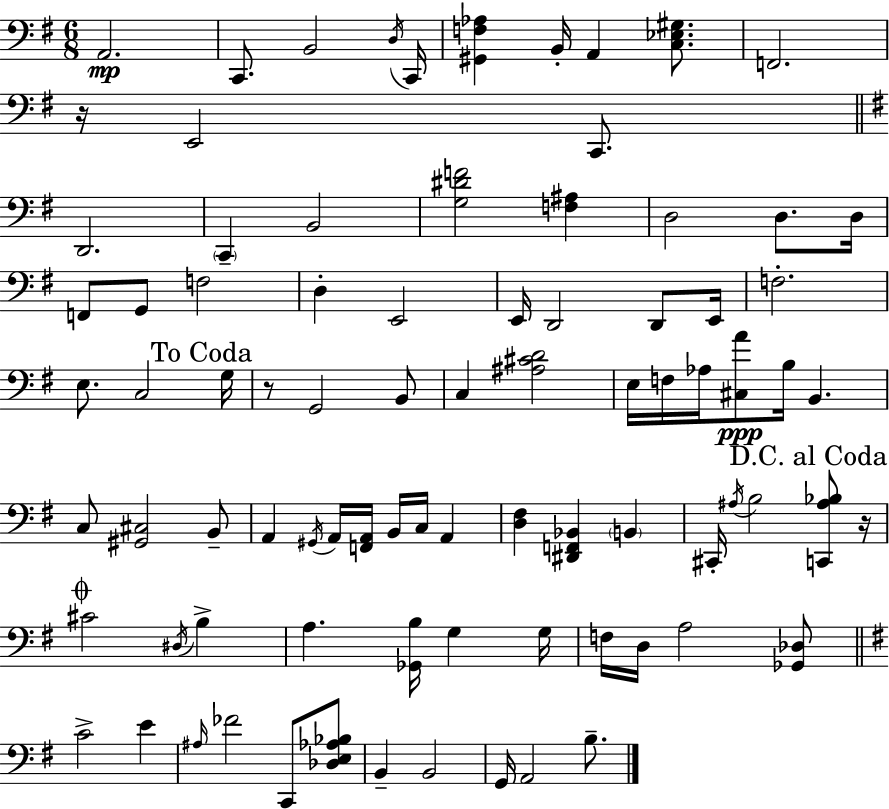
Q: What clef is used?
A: bass